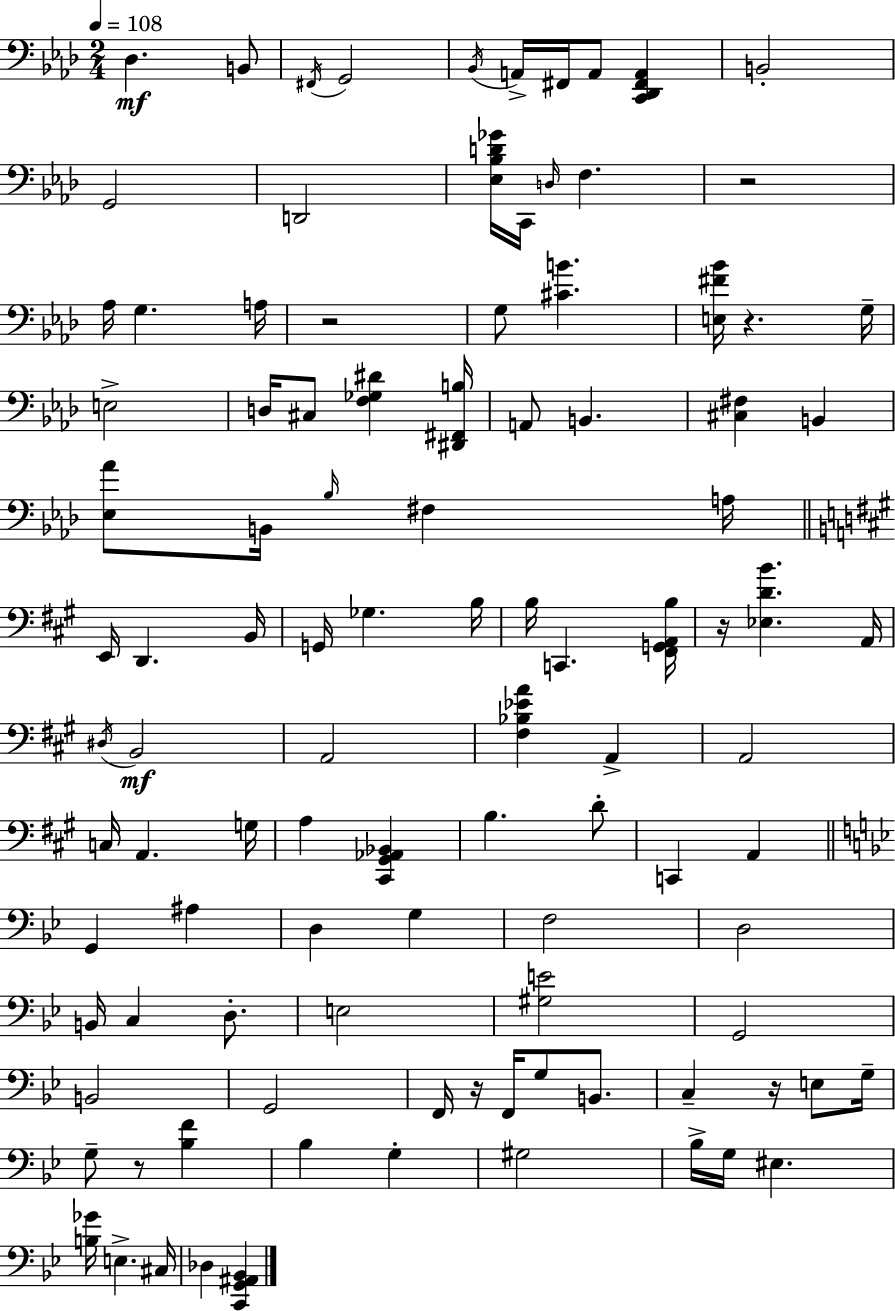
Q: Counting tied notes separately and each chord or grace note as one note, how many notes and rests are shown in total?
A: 104